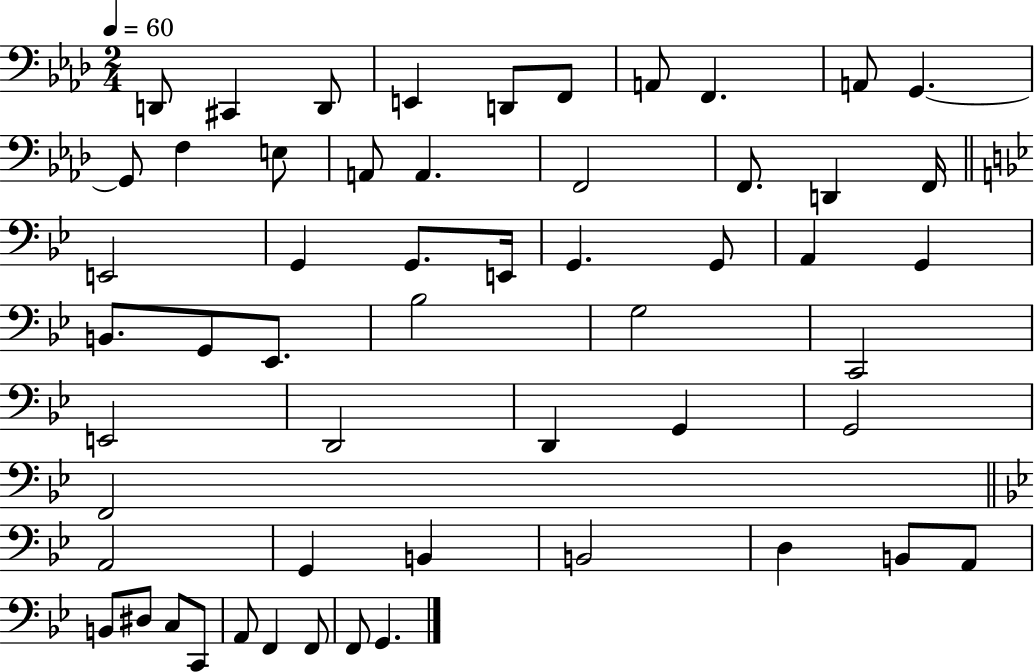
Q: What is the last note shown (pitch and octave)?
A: G2